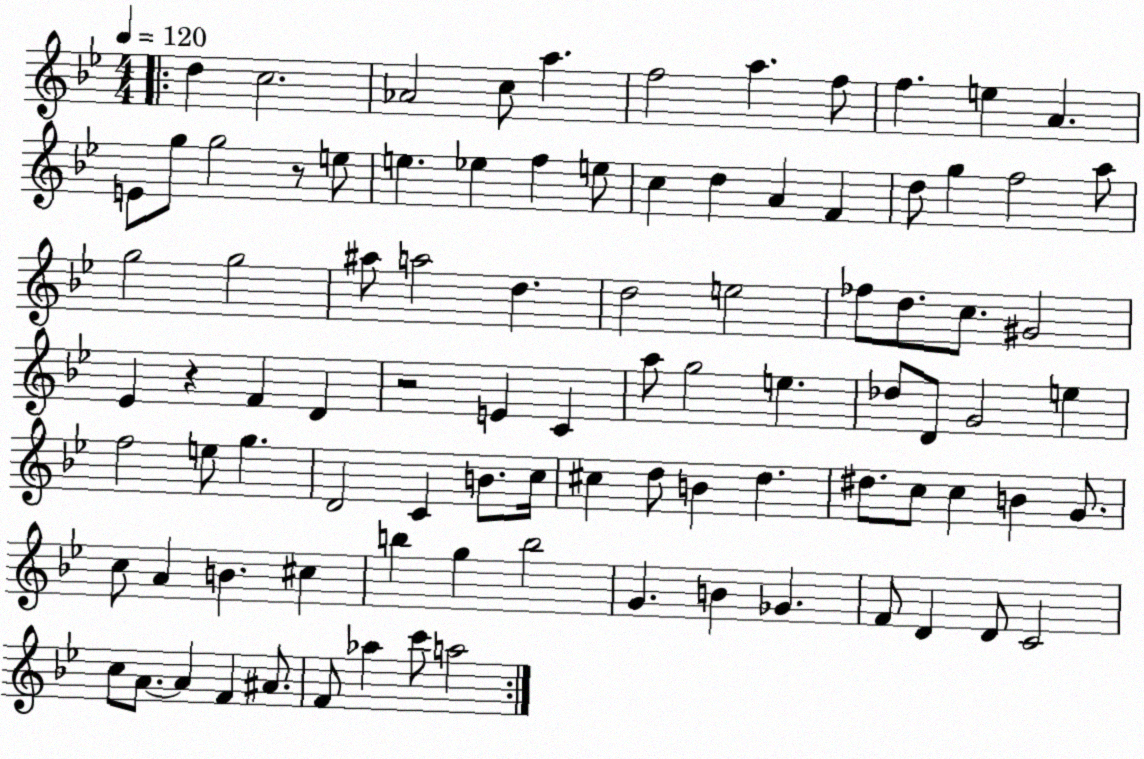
X:1
T:
M:4/4
L:1/8
Q:1/4=120
K:Bb
|: d2 c6 | _A4 c =a3 | f4 a3 f | f3 =e2 A3 |
=E g g4 z =e | =e3 _e2 f2 =e | c2 d2 A2 F2 | d g2 f4 a |
g4 g4 | ^a =a4 d3 | d4 =e4 | _f d3/2 c3/2 ^G4 |
E2 z2 F2 D2 | z4 =E2 C2 | a g4 =e3 | _d =D G4 =e2 |
f4 =e g3 | D4 C2 =B3/2 c/2 | ^c2 d =B2 d3 | ^d3/2 c c2 =B2 G3/2 |
c A2 =B3 ^c2 | =b2 g2 =b4 | G3 =B2 _G3 | F D2 D C4 |
c A3/2- A2 F2 ^A3/2 | F _a2 c' =a4 :|